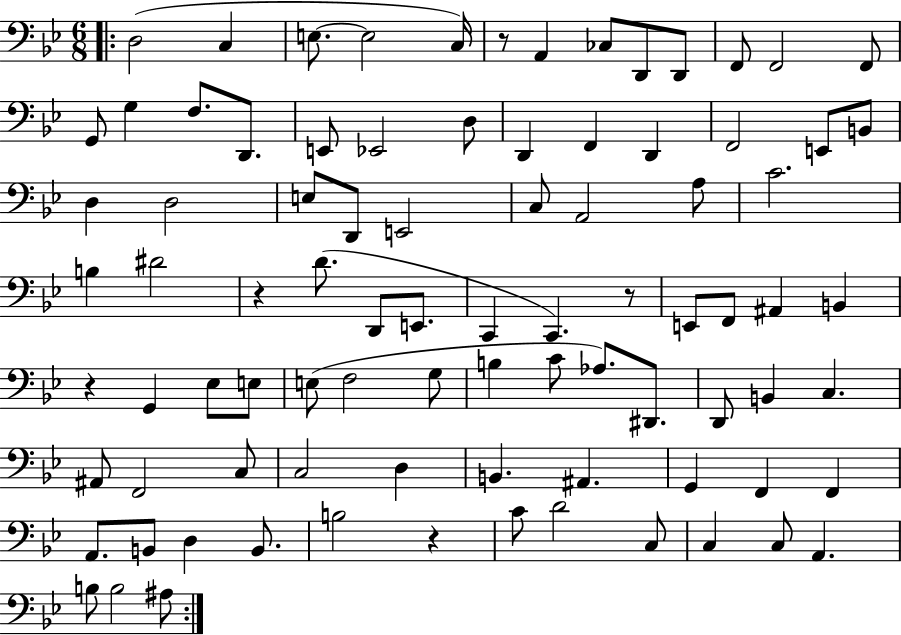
X:1
T:
M:6/8
L:1/8
K:Bb clef=bass
|: (D,4 C,2 | =E,3/2- =E,4 C,/2) | z A,,2 _C, D,, D,, | F,, F,,4 F,, |
G,, G,2 F,3/2 D,,3/2 | =E,, _E,,4 D, | D,,2 F,,2 D,,2 | F,,4 =E,, =B,, |
D,2 D,4 | =E, D,, =E,,4 | C, A,,4 A, | C6 |
=B,2 ^D4 | z2 (D3/2 D,, =E,,3/2 | C,,2 C,,3) z | =E,, F,, ^A,,2 =B,,2 |
z2 G,,2 E, =E, | (=E, F,4 G, | =B,2 C _A,3/2) ^D,,3/2 | D,, =B,,2 C,3 |
^A,, F,,4 C, | C,4 D,2 | =B,,3 ^A,,3 | G,,2 F,,2 F,,2 |
A,,3/2 =B,, D,2 =B,,3/2 | =B,4 z2 | C D4 C, | C,2 C, A,,3 |
=B, =B,4 ^A, :|